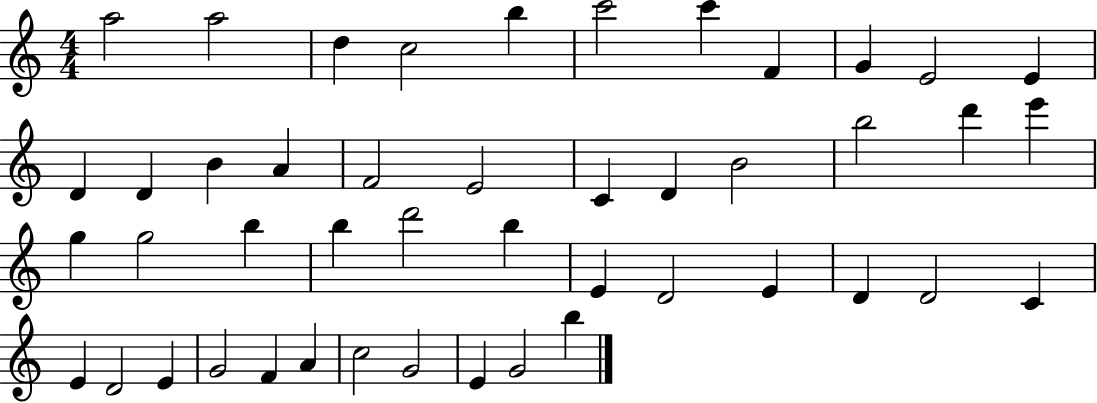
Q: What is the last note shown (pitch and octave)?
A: B5